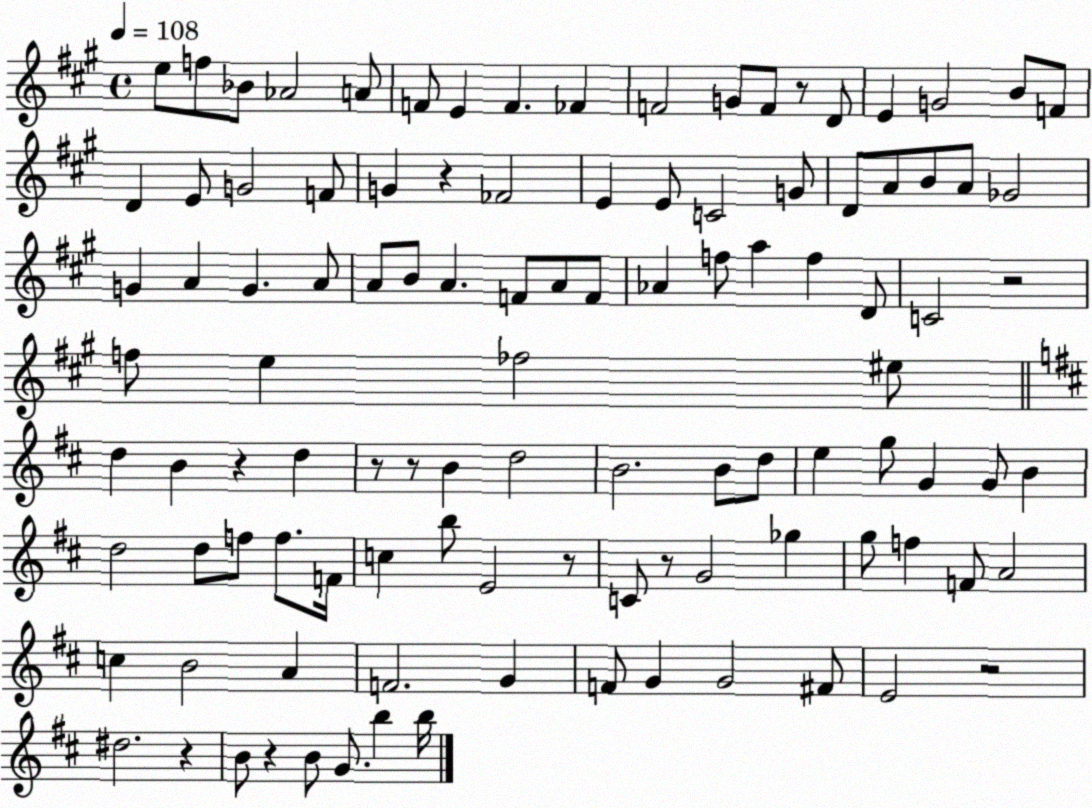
X:1
T:
M:C
L:1/8
Q:1/4=108
K:A
e =f _B _A4 =A | =F E2 =F3 _F2 | =F4 =G =F z D | E2 =G4 B =F |
D2 E =G4 =F | =G2 z2 _F4 | E2 E =C4 =G | D A B A _G4 |
=G2 A2 =G3 A | A B A3 =F A =F | _A2 =f =a2 =f2 D | =C4 z4 |
=f e2 _f4 ^e ||
K:Bm
d2 B2 z2 d2 | z z B2 d4 | B6 B d | e2 g G2 G B2 |
d4 d =f =f3/2 =F/2 | =c2 b E4 z | =C z G4 _g2 | g =f2 =F A4 |
=c2 B4 A2 | =F6 G2 | =F G2 G4 ^F | E4 z4 |
^d6 z2 | B z2 B G3/2 b2 b/2 |]